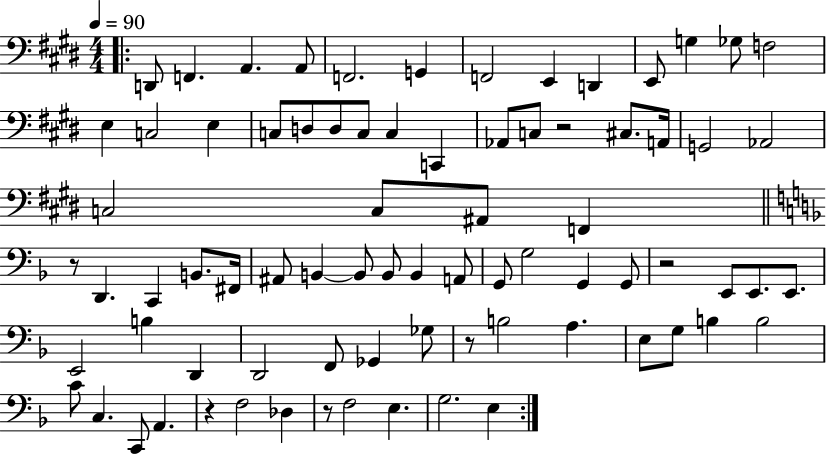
X:1
T:
M:4/4
L:1/8
Q:1/4=90
K:E clef=bass
|: =D,, =F,,3 A,,3 A,, | =F,,6 =G,,2 | =F,,4 E,,2 =D,,2 | E,, =G,2 _G, =F,4 |
E,2 =C,4 E,2 | =C, =D, =D, =C, =C,2 =C,,2 | _A,, =C, z4 ^C,3/2 =A,,/2 | =G,,4 _A,,4 |
=C,4 =C, ^A,, =F,,2 ||
K:Dm clef=bass
z D,,3 C,,2 =B,,3/2 ^F,,/2 | ^A,, =B,,2- =B,, =B,, =B,,2 =A,, | G,, G,4 G,,2 G,, | z4 E,, E,,3/2 E,,3/2 |
E,,4 =B,2 D,,2 | D,,4 F,, _G,,2 _G, | z =B,4 A,3 | E, G, =B,2 =B,4 |
C C,3 C,, A,,3 | z2 F,4 _D,2 | z F,4 E,3 | G,6 E,2 :|